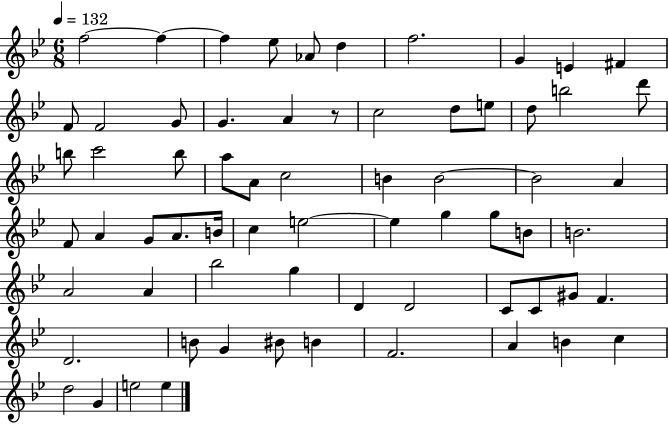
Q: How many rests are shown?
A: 1